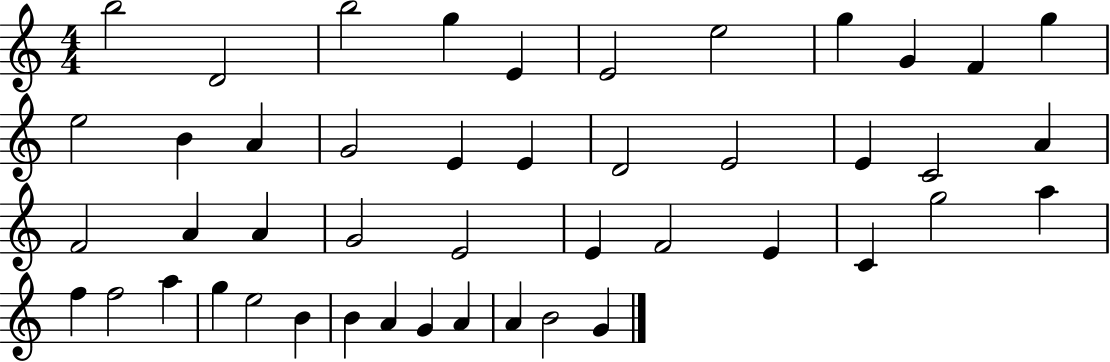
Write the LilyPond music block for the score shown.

{
  \clef treble
  \numericTimeSignature
  \time 4/4
  \key c \major
  b''2 d'2 | b''2 g''4 e'4 | e'2 e''2 | g''4 g'4 f'4 g''4 | \break e''2 b'4 a'4 | g'2 e'4 e'4 | d'2 e'2 | e'4 c'2 a'4 | \break f'2 a'4 a'4 | g'2 e'2 | e'4 f'2 e'4 | c'4 g''2 a''4 | \break f''4 f''2 a''4 | g''4 e''2 b'4 | b'4 a'4 g'4 a'4 | a'4 b'2 g'4 | \break \bar "|."
}